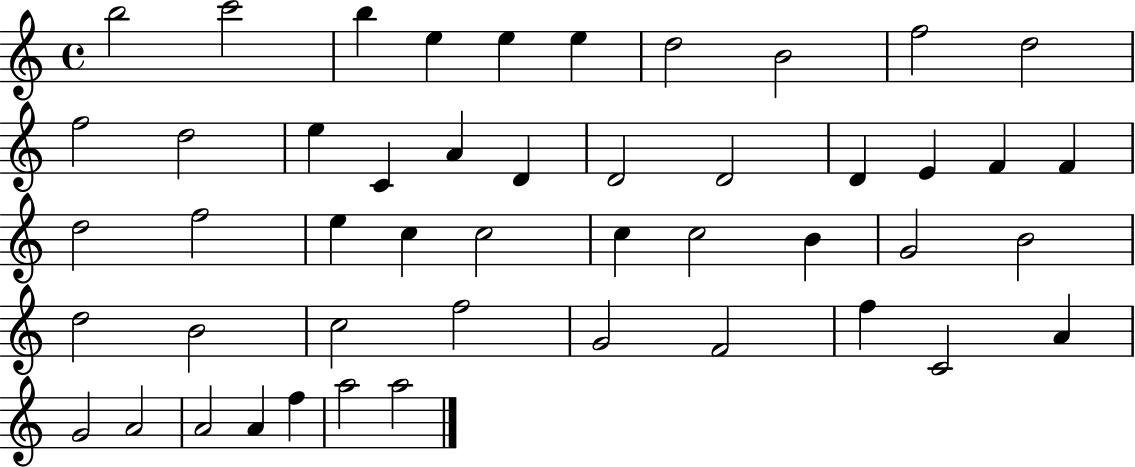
B5/h C6/h B5/q E5/q E5/q E5/q D5/h B4/h F5/h D5/h F5/h D5/h E5/q C4/q A4/q D4/q D4/h D4/h D4/q E4/q F4/q F4/q D5/h F5/h E5/q C5/q C5/h C5/q C5/h B4/q G4/h B4/h D5/h B4/h C5/h F5/h G4/h F4/h F5/q C4/h A4/q G4/h A4/h A4/h A4/q F5/q A5/h A5/h